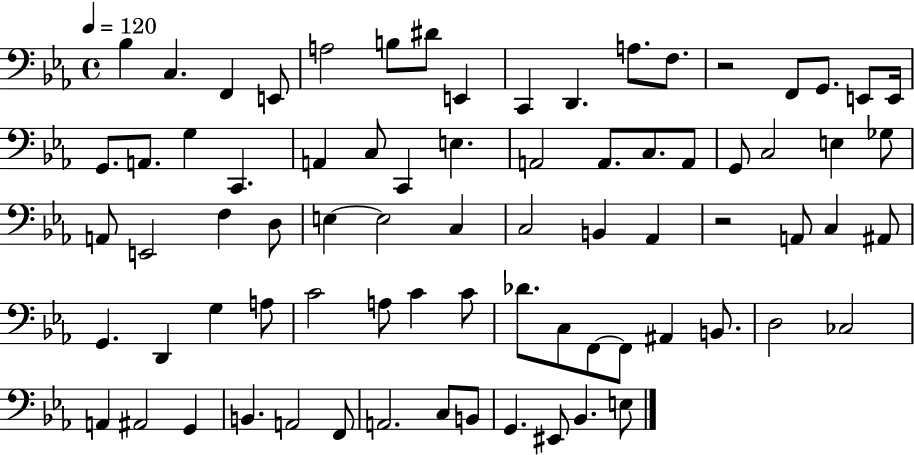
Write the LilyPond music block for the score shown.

{
  \clef bass
  \time 4/4
  \defaultTimeSignature
  \key ees \major
  \tempo 4 = 120
  bes4 c4. f,4 e,8 | a2 b8 dis'8 e,4 | c,4 d,4. a8. f8. | r2 f,8 g,8. e,8 e,16 | \break g,8. a,8. g4 c,4. | a,4 c8 c,4 e4. | a,2 a,8. c8. a,8 | g,8 c2 e4 ges8 | \break a,8 e,2 f4 d8 | e4~ e2 c4 | c2 b,4 aes,4 | r2 a,8 c4 ais,8 | \break g,4. d,4 g4 a8 | c'2 a8 c'4 c'8 | des'8. c8 f,8~ f,8 ais,4 b,8. | d2 ces2 | \break a,4 ais,2 g,4 | b,4. a,2 f,8 | a,2. c8 b,8 | g,4. eis,8 bes,4. e8 | \break \bar "|."
}